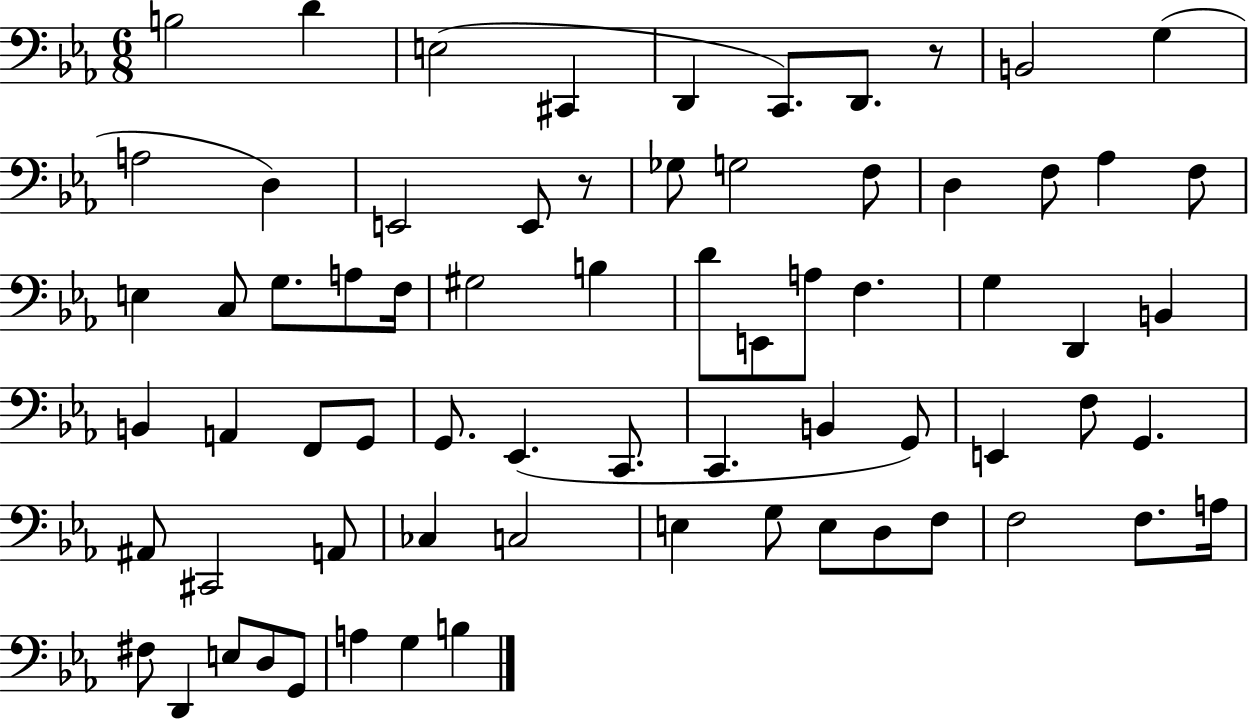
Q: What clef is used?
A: bass